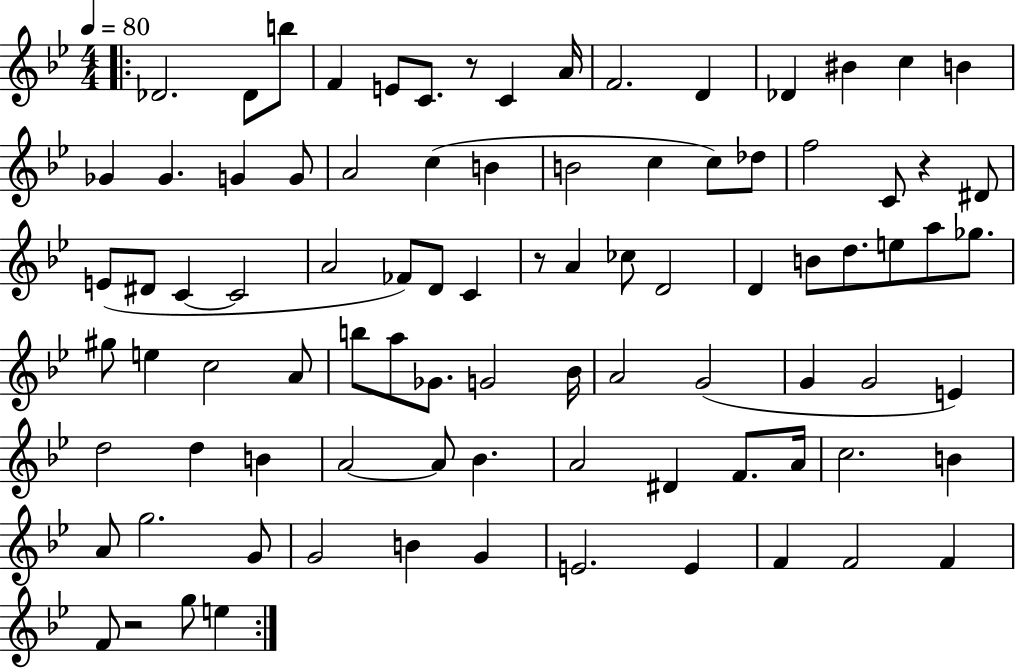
X:1
T:
M:4/4
L:1/8
Q:1/4=80
K:Bb
|: _D6 _D =b | F2 =E C3/2 z C2 A/2 | F6 D2 | _D2 ^B2 c2 =B2 |
_G2 _G3 =G2 =G | A4 (c2 =B2 | =B4 c2 c) _d | f4 C z2 ^D |
(=E ^D C2- C4 | A4 _F) D C2 | z A2 _c D4 | D2 =B d3/2 =e a _g3/2 |
^g =e2 c4 A | =b a _G3/2 =G4 _B/2 | A4 (G4 | G2 G4 =E2) |
d4 d2 =B2 | A4- A B3 | A4 ^D2 F3/2 A/2 | c6 =B2 |
A g6 G | G4 =B2 G2 | =E6 =E2 | F2 F4 F2 |
F z4 g =e2 :|